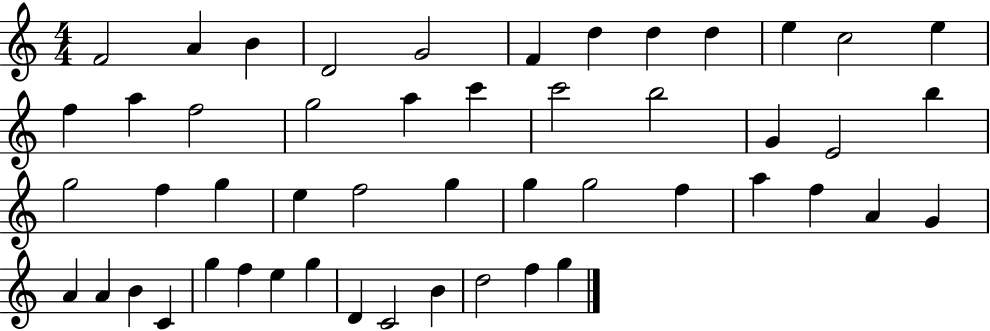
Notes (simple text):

F4/h A4/q B4/q D4/h G4/h F4/q D5/q D5/q D5/q E5/q C5/h E5/q F5/q A5/q F5/h G5/h A5/q C6/q C6/h B5/h G4/q E4/h B5/q G5/h F5/q G5/q E5/q F5/h G5/q G5/q G5/h F5/q A5/q F5/q A4/q G4/q A4/q A4/q B4/q C4/q G5/q F5/q E5/q G5/q D4/q C4/h B4/q D5/h F5/q G5/q